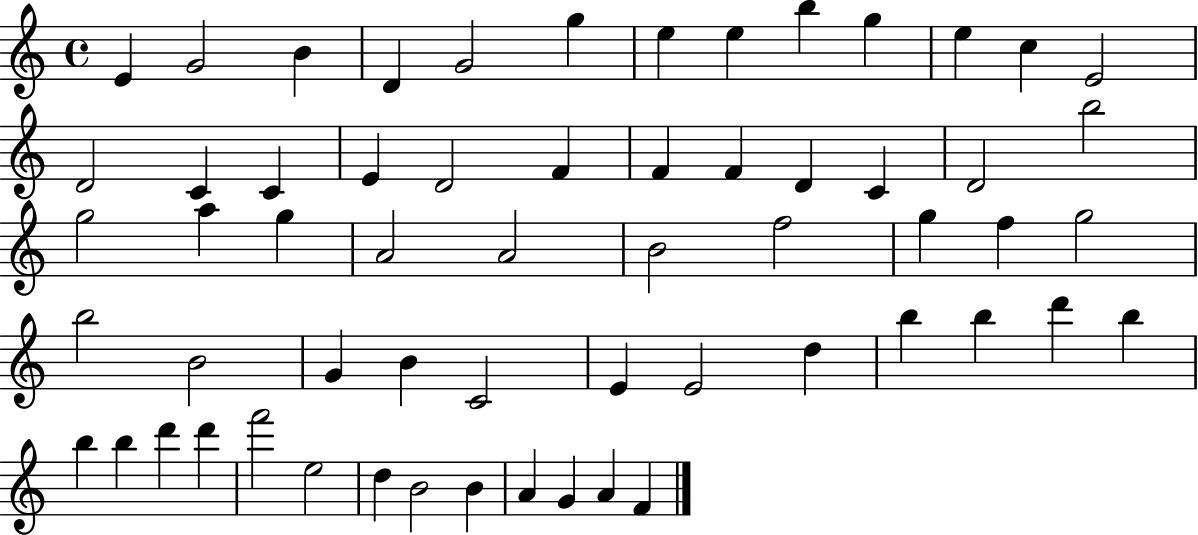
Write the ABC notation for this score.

X:1
T:
M:C
L:1/8
K:C
E2 G4 B2 | D2 G4 g2 | e2 e2 b2 g2 | e2 c2 E4 |
D4 C2 C2 | E2 D4 F2 | F2 F2 D2 C2 | D4 b4 |
g4 a2 g2 | A4 A4 | B4 f4 | g2 f2 g4 |
b4 B4 | G2 B2 C4 | E2 E4 d2 | b2 b2 d'2 b2 |
b2 b2 d'2 d'2 | f'4 e4 | d2 B4 B2 | A2 G2 A2 F2 |]